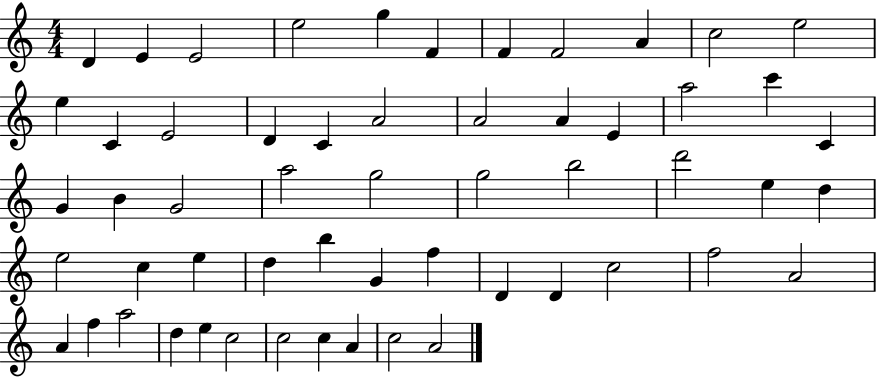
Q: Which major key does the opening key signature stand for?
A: C major